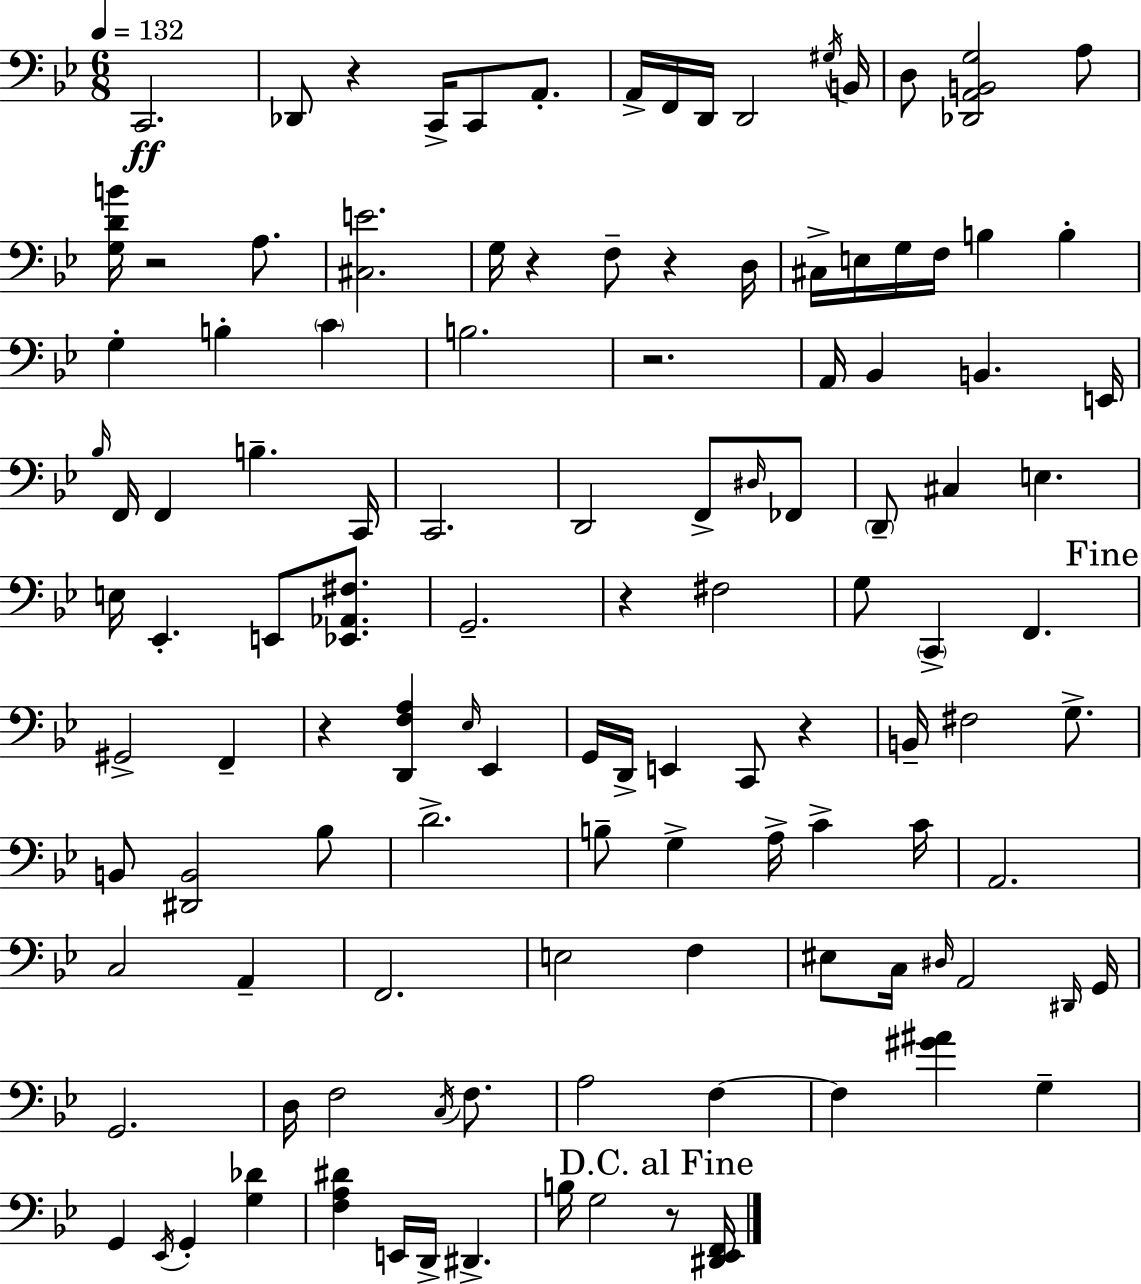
{
  \clef bass
  \numericTimeSignature
  \time 6/8
  \key bes \major
  \tempo 4 = 132
  c,2.\ff | des,8 r4 c,16-> c,8 a,8.-. | a,16-> f,16 d,16 d,2 \acciaccatura { gis16 } b,16 | d8 <des, a, b, g>2 a8 | \break <g d' b'>16 r2 a8. | <cis e'>2. | g16 r4 f8-- r4 d16 | cis16-> e16 g16 f16 b4 b4-. | \break g4-. b4-. \parenthesize c'4 | b2. | r2. | a,16 bes,4 b,4. e,16 | \break \grace { bes16 } f,16 f,4 b4.-- c,16 | c,2. | d,2 f,8-> \grace { dis16 } fes,8 | \parenthesize d,8-- cis4 e4. | \break e16 ees,4.-. e,8 <ees, aes, fis>8. | g,2.-- | r4 fis2 | g8 \parenthesize c,4-> f,4. | \break \once \override Score.RehearsalMark.break-visibility = #begin-of-line-invisible \once \override Score.RehearsalMark.self-alignment-X = #RIGHT \mark "Fine" gis,2-> f,4-- | r4 <d, f a>4 \grace { ees16 } ees,4 | g,16 d,16-> e,4 c,8 r4 | b,16-- fis2 g8.-> | \break b,8 <dis, b,>2 bes8 | d'2.-> | b8-- g4-> a16-> c'4-> c'16 | a,2. | \break c2 a,4-- | f,2. | e2 f4 | eis8 c16 \grace { dis16 } a,2 \grace { dis,16 } g,16 | \break g,2. | d16 f2 \acciaccatura { c16 } f8. | a2 f4~ | f4 <gis' ais'>4 g4-- | \break g,4 \acciaccatura { ees,16 } g,4-. <g des'>4 | <f a dis'>4 e,16 d,16-> dis,4.-> | b16 g2 r8 <dis, ees, f,>16 | \once \override Score.RehearsalMark.break-visibility = #begin-of-line-invisible \once \override Score.RehearsalMark.self-alignment-X = #RIGHT \mark "D.C. al Fine" \bar "|."
}